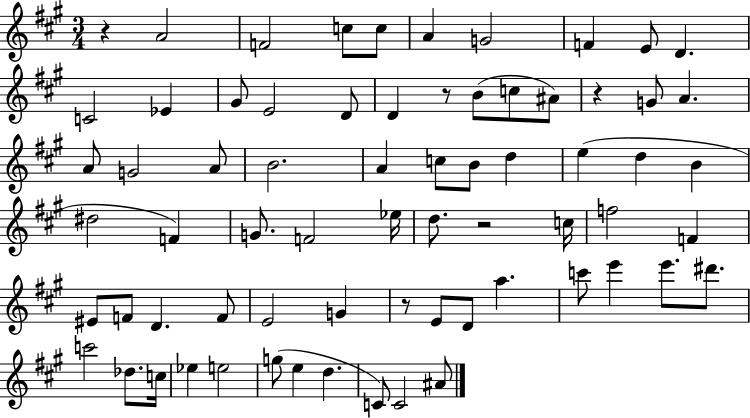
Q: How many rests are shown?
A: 5